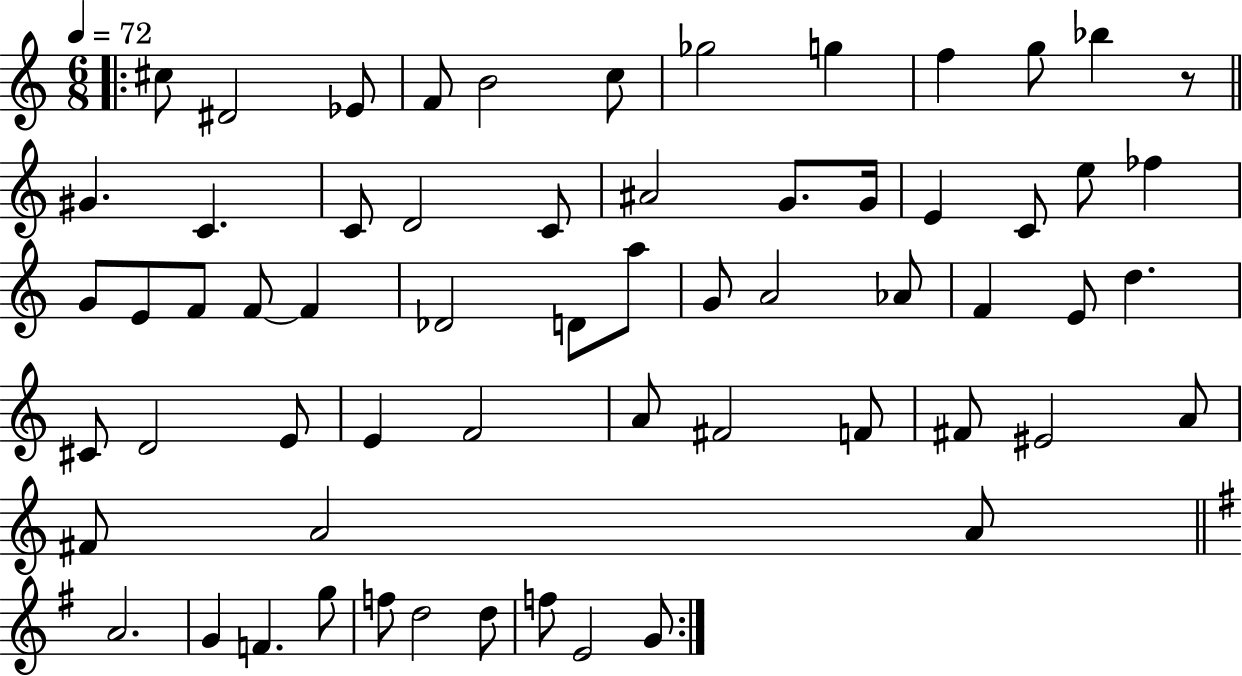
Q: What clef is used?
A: treble